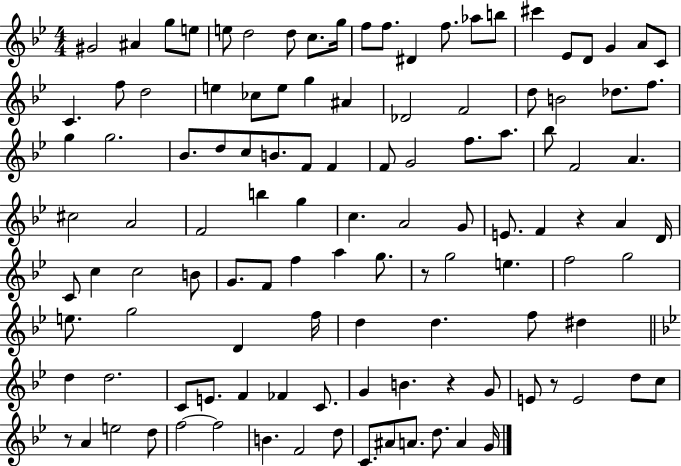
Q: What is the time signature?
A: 4/4